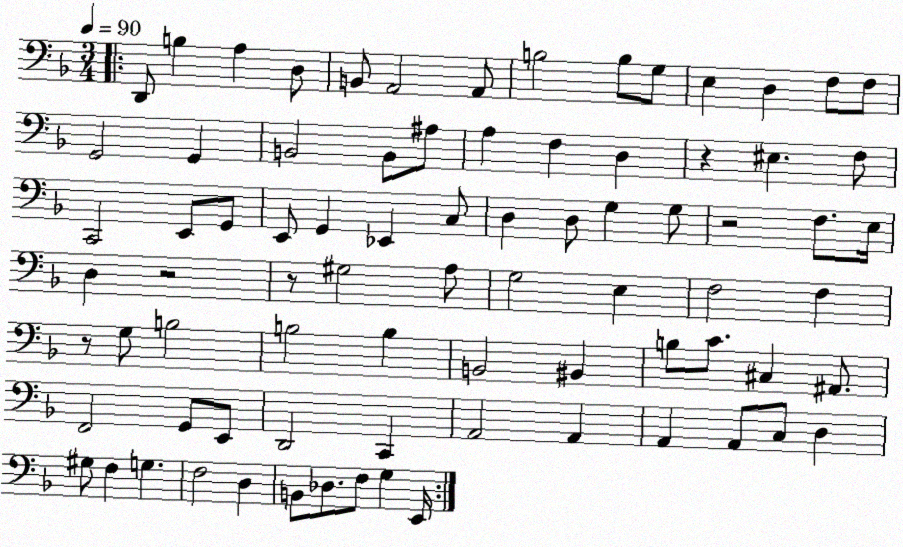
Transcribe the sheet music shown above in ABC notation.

X:1
T:
M:3/4
L:1/8
Q:1/4=90
K:F clef=bass
|: D,, =B,2 A,2 D, | =B,, A,,4 A,, | =B,4 =B, G, | E,2 D,2 F, F, |
G,,4 G,,2 | =B,,4 =B,, ^A, | A,2 F,2 D,2 | z2 ^E,3 F, |
C,,4 E,, G,, | E,, G,,2 _E,,2 C, | D,2 D, G,2 G, | z4 F,3/2 E,/2 |
D,2 z4 | z ^G,4 A, | G,4 E,2 | F,4 F,2 |
z G, =B,4 | =B,4 =B,2 | =B,,4 ^B,,2 | =B, C3/2 ^C,2 ^A,,3/2 |
F,,4 G,, E,, | D,,4 C,,2 | A,,4 A,,2 | A,,2 A,, C, D,2 |
^G, F,2 =G,3 | F,4 D,2 | =B,, _D,3/2 F, G,2 E,,/2 :|